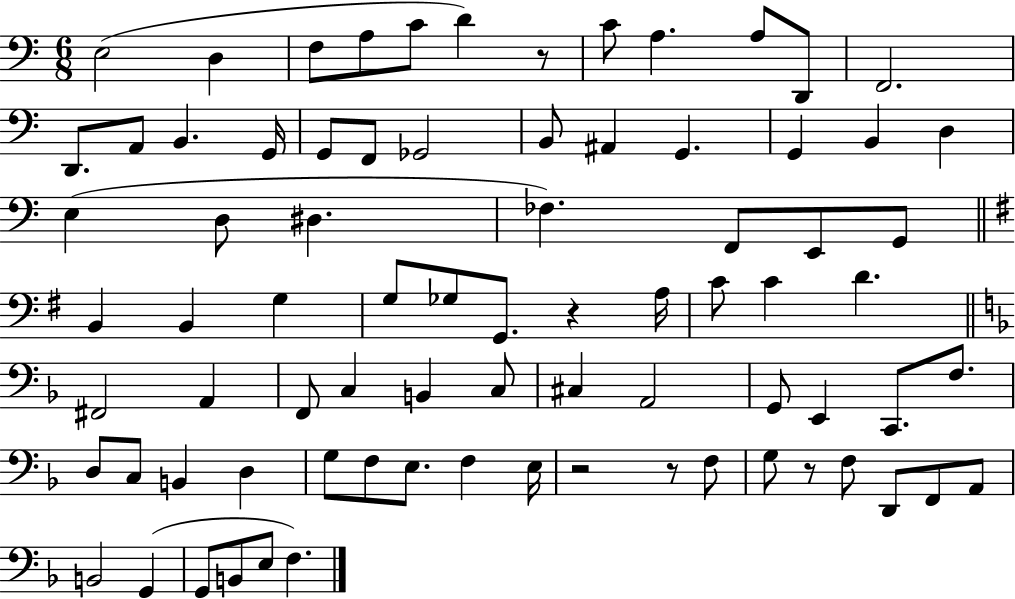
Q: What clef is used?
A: bass